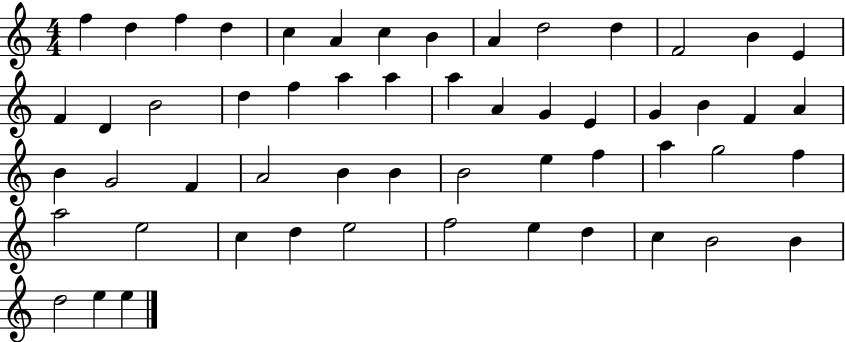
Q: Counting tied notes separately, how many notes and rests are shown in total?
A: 55